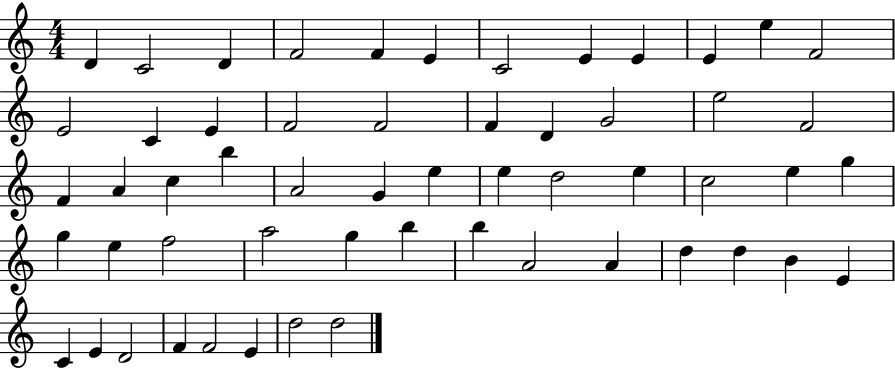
{
  \clef treble
  \numericTimeSignature
  \time 4/4
  \key c \major
  d'4 c'2 d'4 | f'2 f'4 e'4 | c'2 e'4 e'4 | e'4 e''4 f'2 | \break e'2 c'4 e'4 | f'2 f'2 | f'4 d'4 g'2 | e''2 f'2 | \break f'4 a'4 c''4 b''4 | a'2 g'4 e''4 | e''4 d''2 e''4 | c''2 e''4 g''4 | \break g''4 e''4 f''2 | a''2 g''4 b''4 | b''4 a'2 a'4 | d''4 d''4 b'4 e'4 | \break c'4 e'4 d'2 | f'4 f'2 e'4 | d''2 d''2 | \bar "|."
}